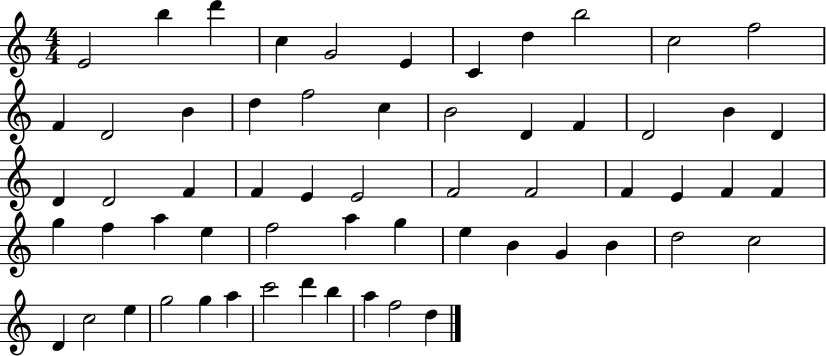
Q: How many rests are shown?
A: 0